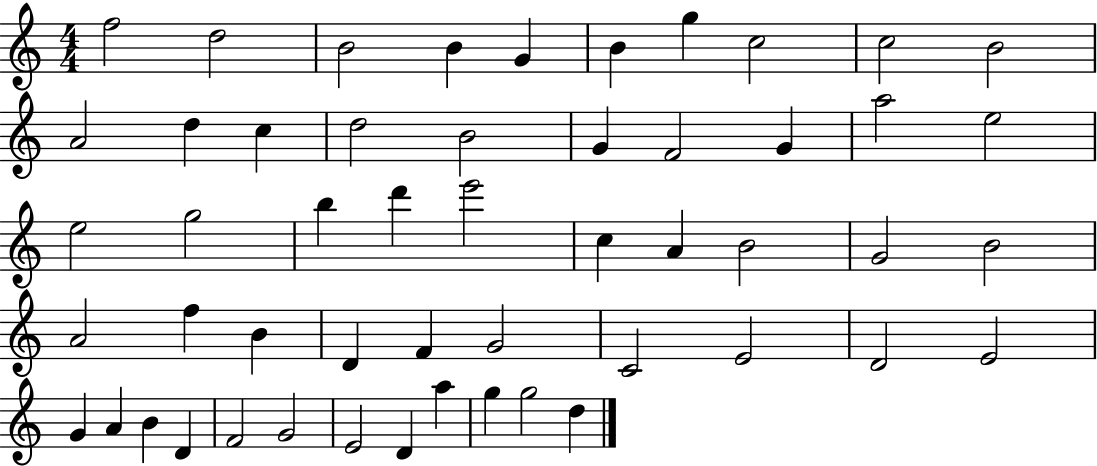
{
  \clef treble
  \numericTimeSignature
  \time 4/4
  \key c \major
  f''2 d''2 | b'2 b'4 g'4 | b'4 g''4 c''2 | c''2 b'2 | \break a'2 d''4 c''4 | d''2 b'2 | g'4 f'2 g'4 | a''2 e''2 | \break e''2 g''2 | b''4 d'''4 e'''2 | c''4 a'4 b'2 | g'2 b'2 | \break a'2 f''4 b'4 | d'4 f'4 g'2 | c'2 e'2 | d'2 e'2 | \break g'4 a'4 b'4 d'4 | f'2 g'2 | e'2 d'4 a''4 | g''4 g''2 d''4 | \break \bar "|."
}